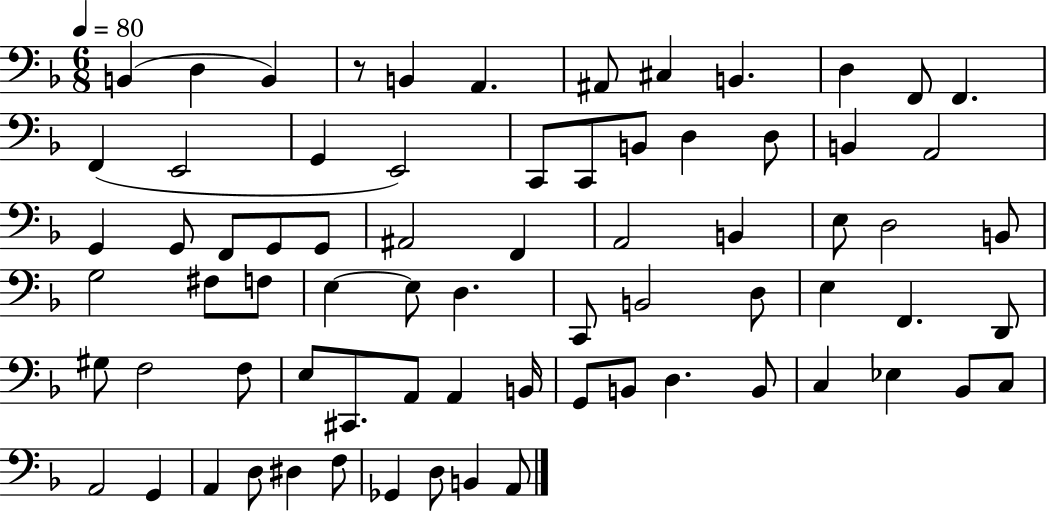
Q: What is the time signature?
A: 6/8